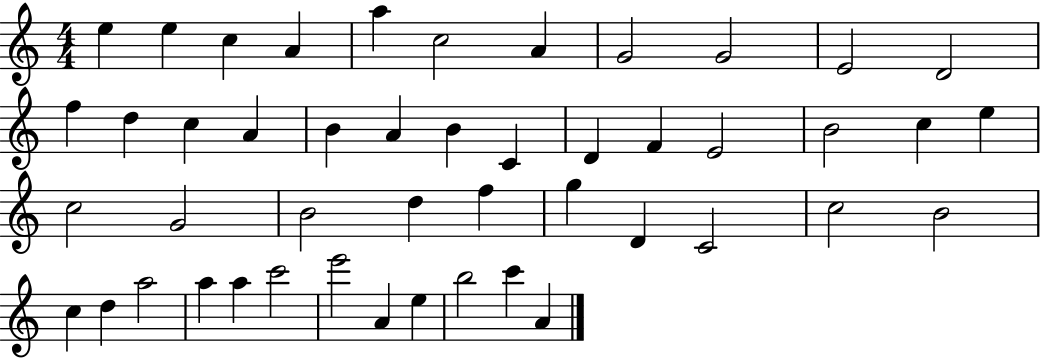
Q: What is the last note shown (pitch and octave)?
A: A4